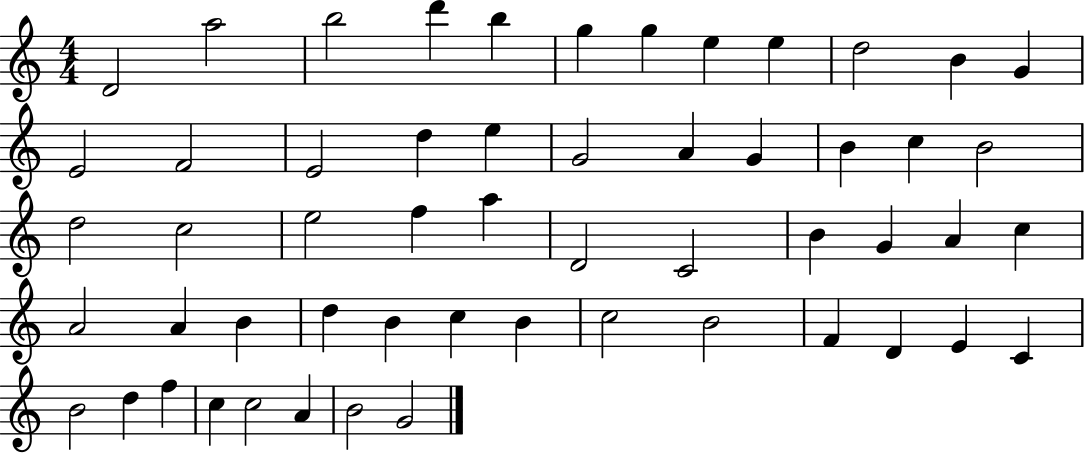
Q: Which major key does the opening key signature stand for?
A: C major